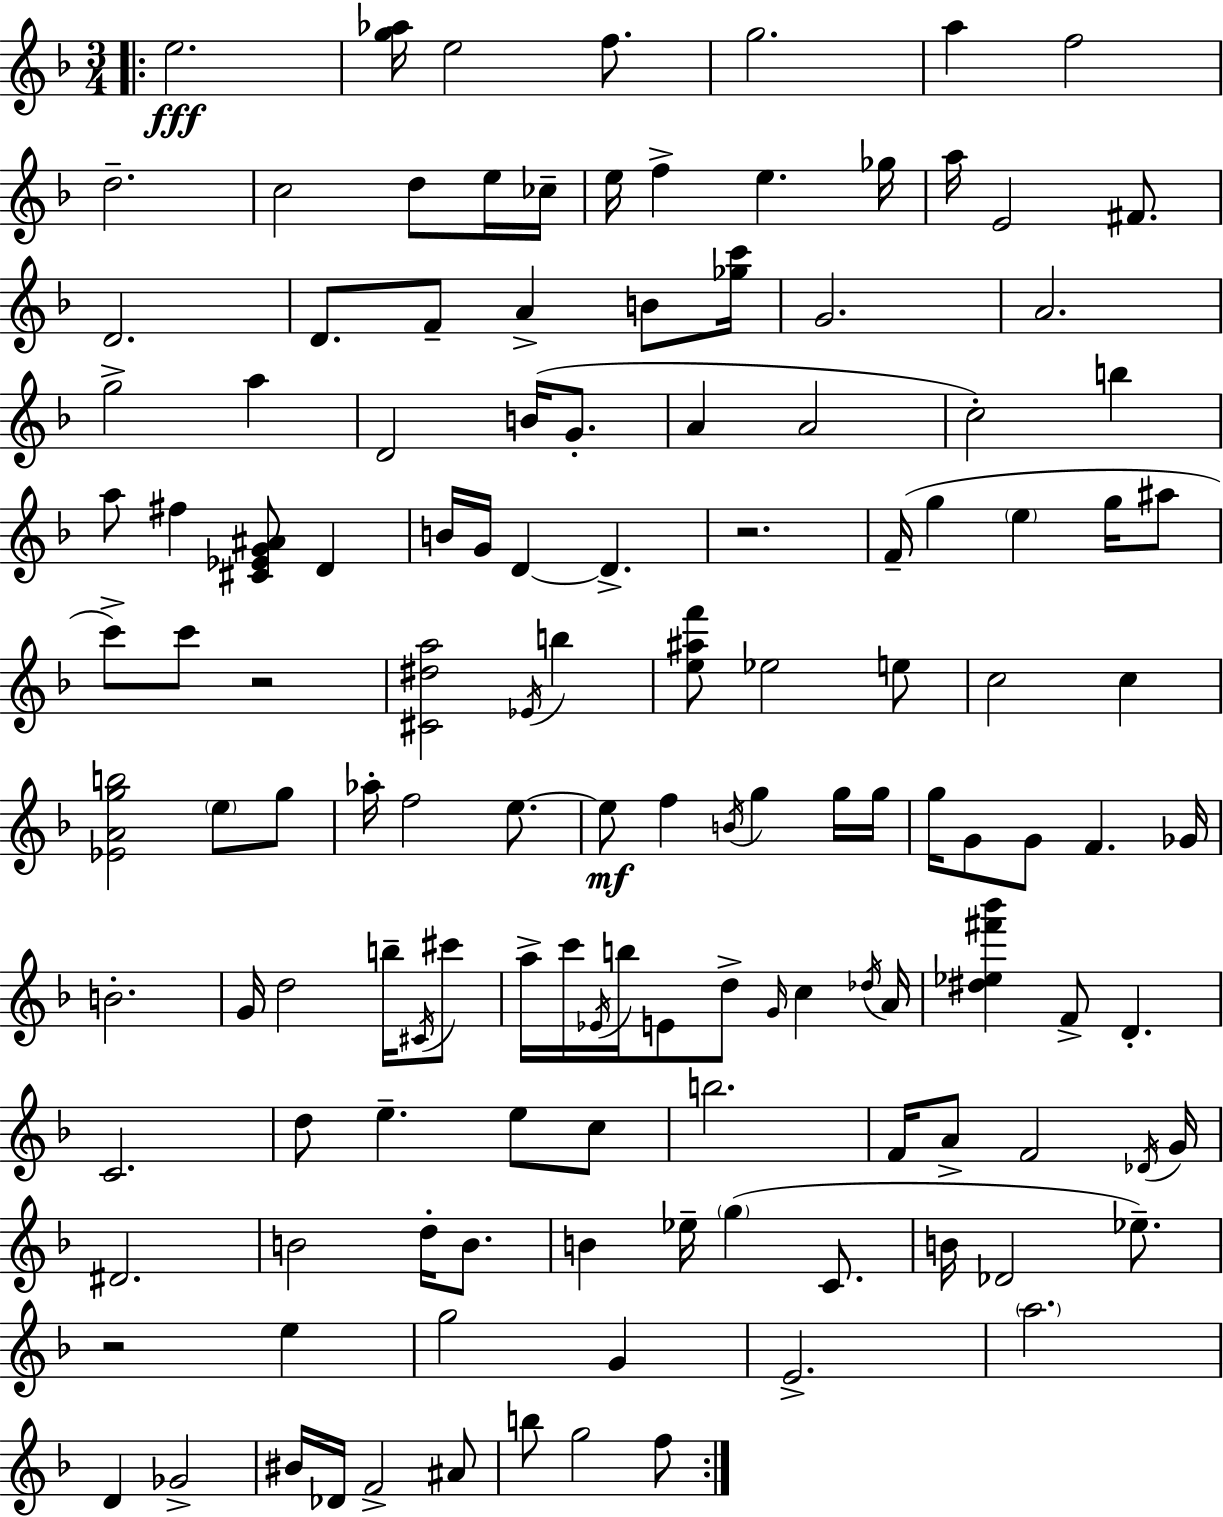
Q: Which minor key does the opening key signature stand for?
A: D minor